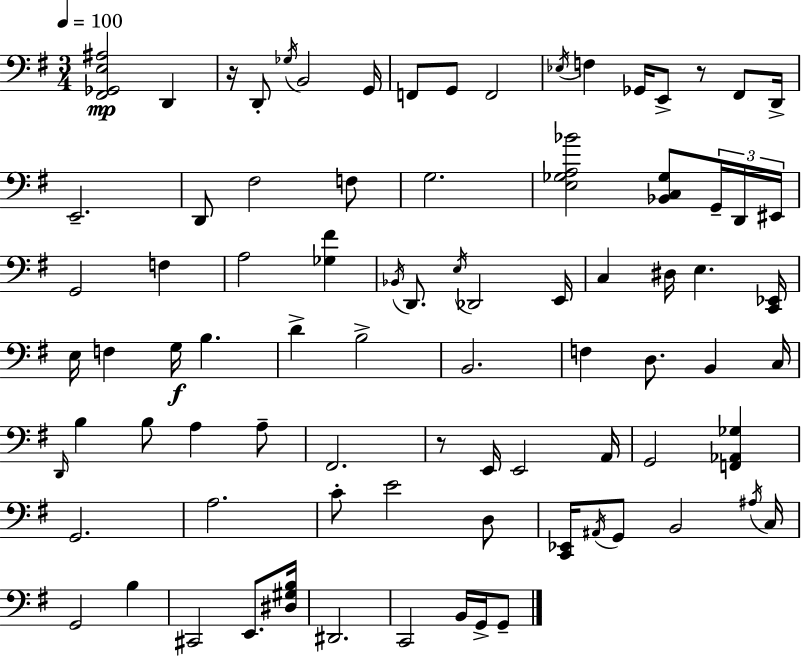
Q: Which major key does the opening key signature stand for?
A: G major